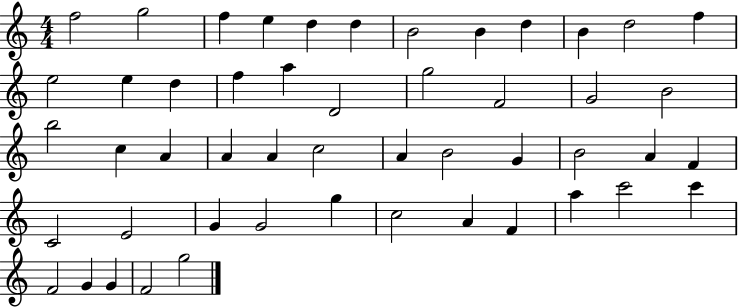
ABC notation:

X:1
T:
M:4/4
L:1/8
K:C
f4 g4 | f2 e2 d2 d2 | B4 B2 d2 | B2 d4 f2 |
e4 e2 d2 | f2 a2 D4 | g4 F4 | G4 B4 |
b4 c2 A2 | A2 A2 c4 | A2 B4 G2 | B4 A2 F2 |
C4 E4 | G2 G4 g2 | c4 A2 F2 | a2 c'4 c'2 |
F4 G2 G2 | F4 g4 |]